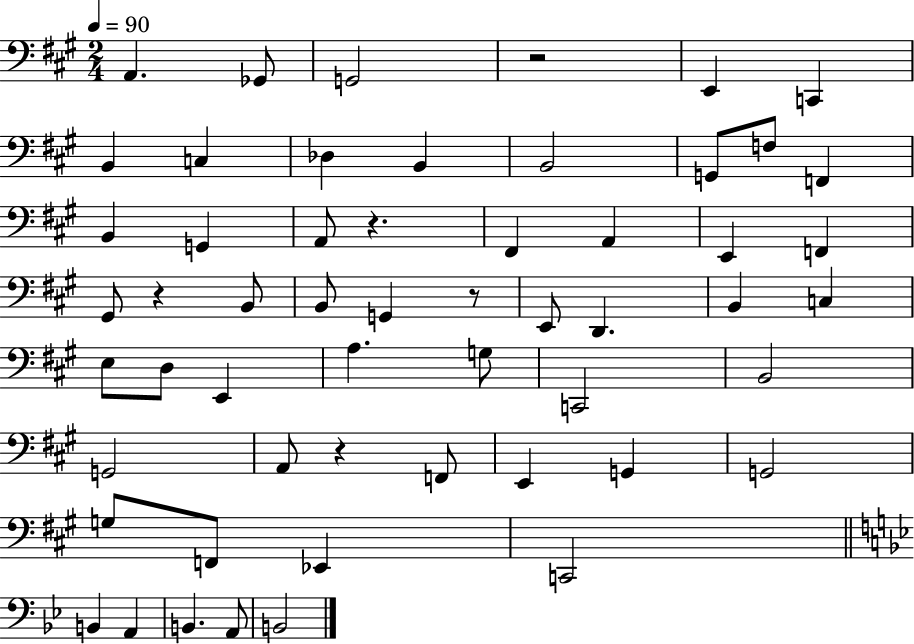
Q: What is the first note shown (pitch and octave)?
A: A2